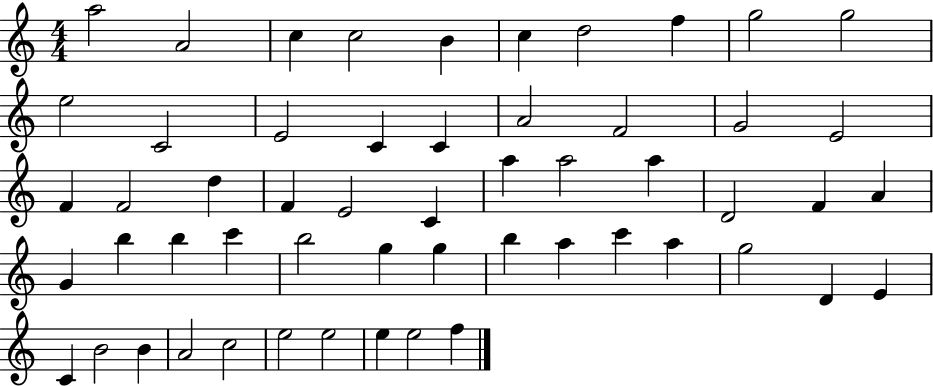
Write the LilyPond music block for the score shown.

{
  \clef treble
  \numericTimeSignature
  \time 4/4
  \key c \major
  a''2 a'2 | c''4 c''2 b'4 | c''4 d''2 f''4 | g''2 g''2 | \break e''2 c'2 | e'2 c'4 c'4 | a'2 f'2 | g'2 e'2 | \break f'4 f'2 d''4 | f'4 e'2 c'4 | a''4 a''2 a''4 | d'2 f'4 a'4 | \break g'4 b''4 b''4 c'''4 | b''2 g''4 g''4 | b''4 a''4 c'''4 a''4 | g''2 d'4 e'4 | \break c'4 b'2 b'4 | a'2 c''2 | e''2 e''2 | e''4 e''2 f''4 | \break \bar "|."
}